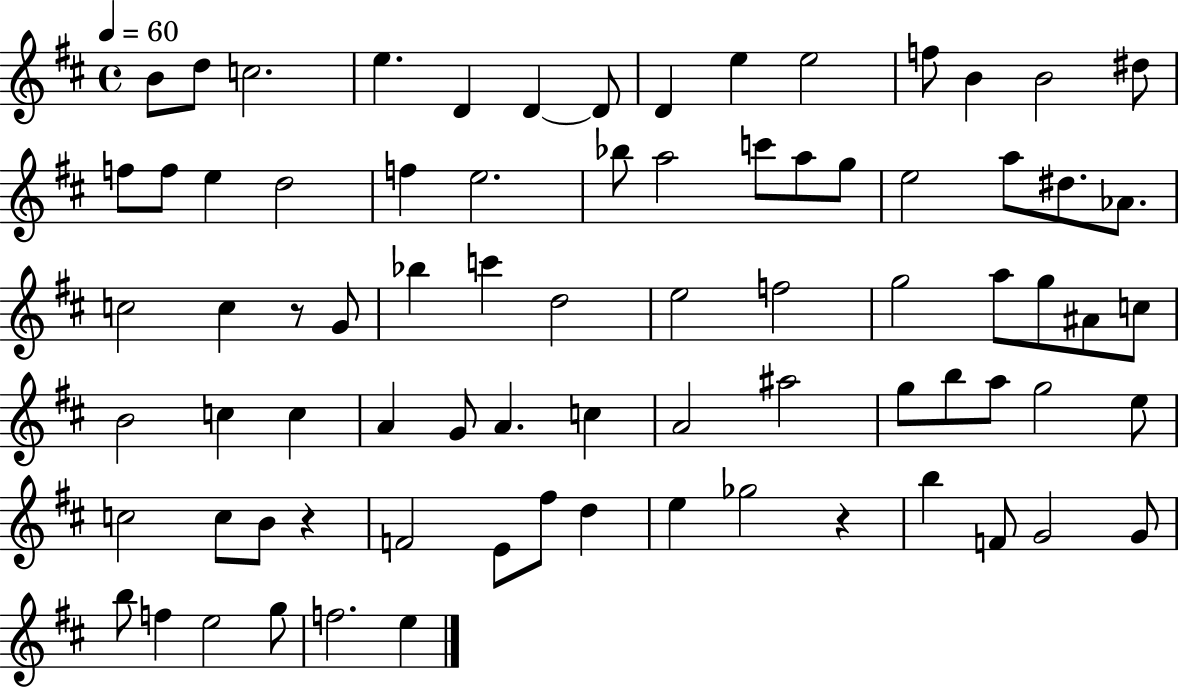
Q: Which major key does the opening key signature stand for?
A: D major